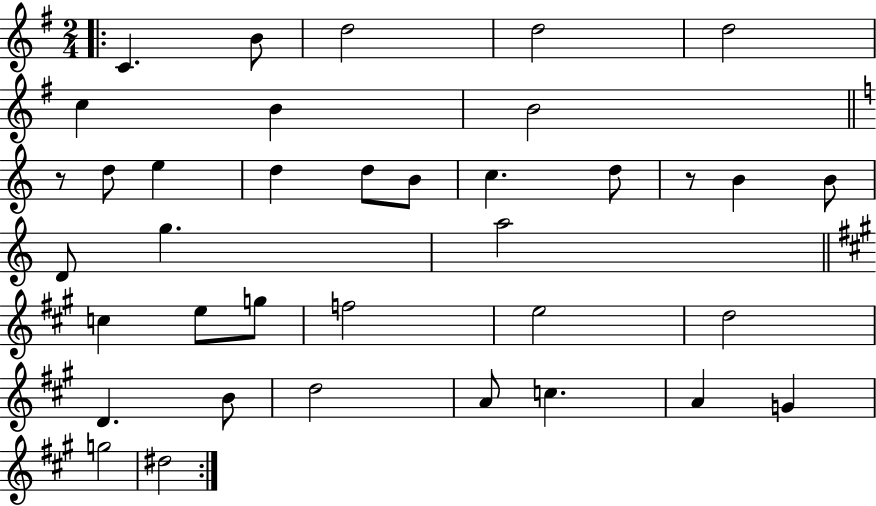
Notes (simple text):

C4/q. B4/e D5/h D5/h D5/h C5/q B4/q B4/h R/e D5/e E5/q D5/q D5/e B4/e C5/q. D5/e R/e B4/q B4/e D4/e G5/q. A5/h C5/q E5/e G5/e F5/h E5/h D5/h D4/q. B4/e D5/h A4/e C5/q. A4/q G4/q G5/h D#5/h